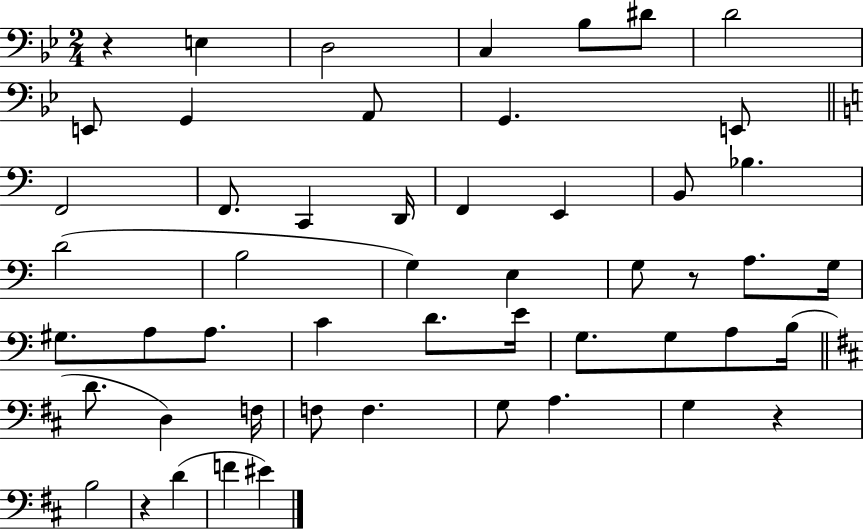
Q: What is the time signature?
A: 2/4